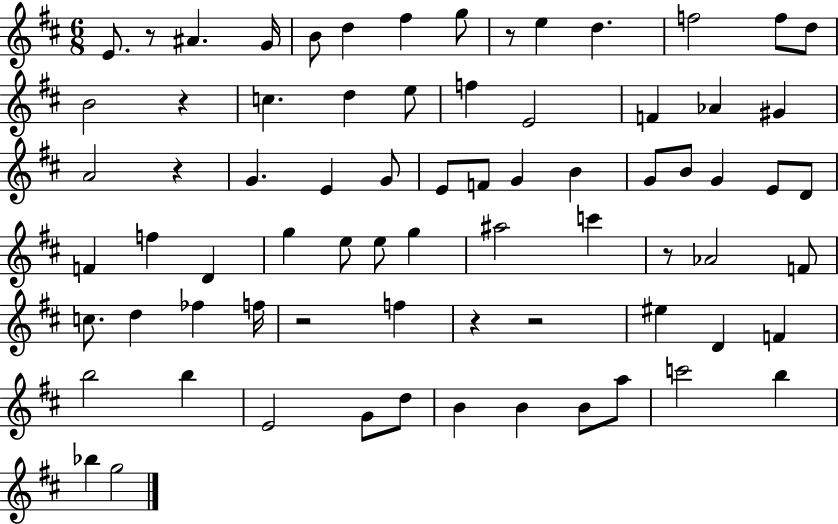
X:1
T:
M:6/8
L:1/8
K:D
E3/2 z ^A3 G/2 | B d2 f2 g | z e2 d3 | =f4 =f d |
B4 z2 | =c3 d2 e | =f2 E4 | =F2 _A2 ^G2 |
A4 z2 | G3 E2 G | E =F G2 B2 | G B G2 E D |
=F2 =f2 D2 | g2 e e g2 | ^a4 =c'2 | z _A4 =F |
=c3/2 d2 _f2 =f/2 | z4 =f2 | z2 z4 | ^e2 D2 =F2 |
b4 b2 | E4 G d | B2 B2 B a | =c'4 b2 |
_b2 g4 |]